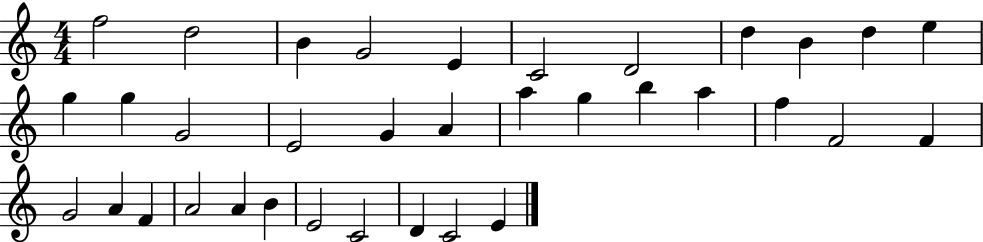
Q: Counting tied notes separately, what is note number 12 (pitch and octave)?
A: G5